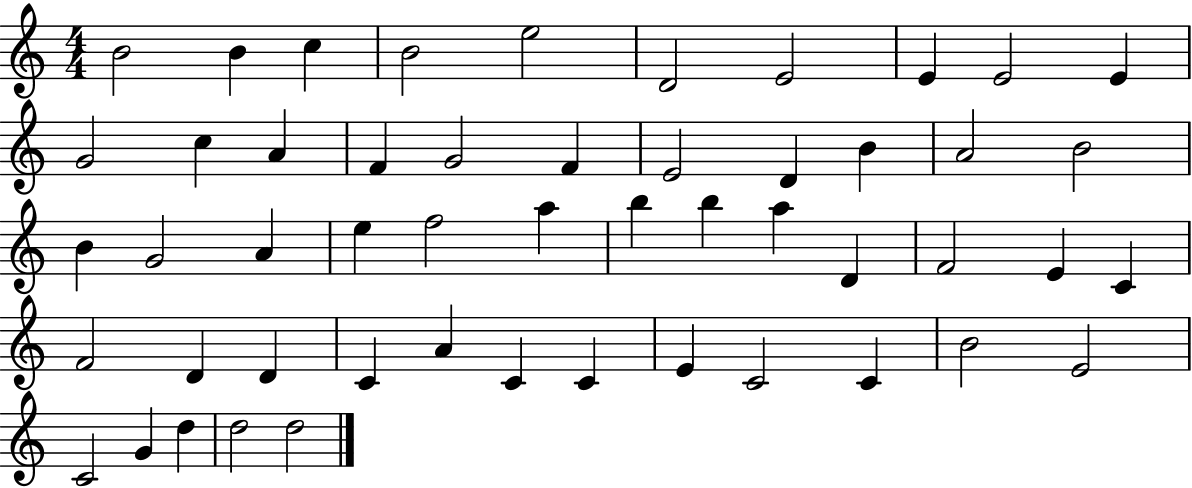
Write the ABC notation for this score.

X:1
T:
M:4/4
L:1/8
K:C
B4 B2 c2 | B4 e4 | D4 E4 | E2 E4 E2 |
G4 c2 A2 | F2 G4 F2 | E4 D2 B2 | A4 B4 |
B2 G4 A2 | e2 f4 a2 | b2 b2 a2 D2 | F4 E2 C2 |
F4 D2 D2 | C2 A2 C2 C2 | E2 C4 C2 | B4 E4 |
C4 G2 d2 | d4 d4 |]